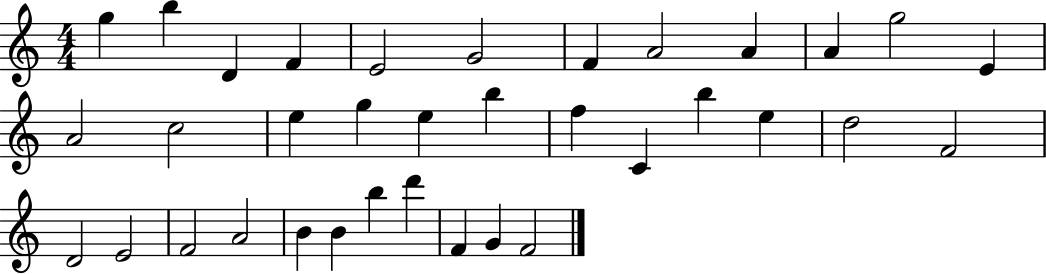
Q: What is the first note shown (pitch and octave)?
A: G5